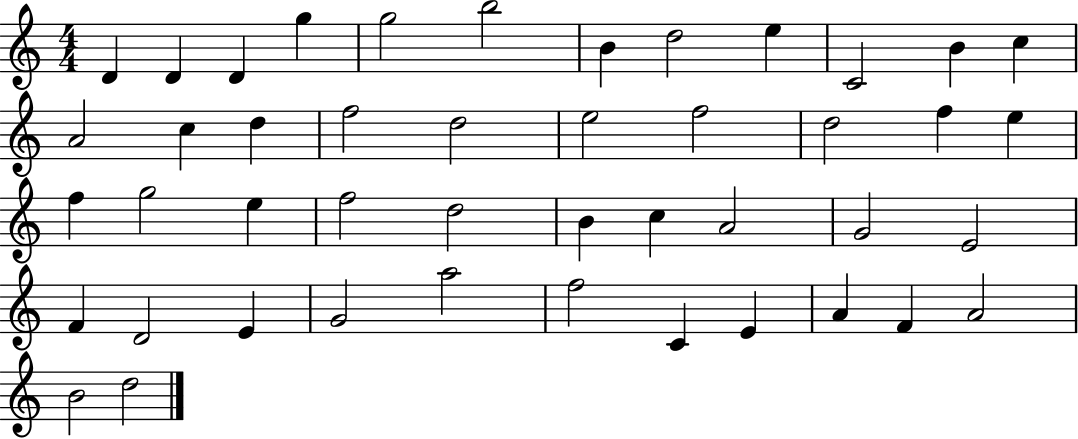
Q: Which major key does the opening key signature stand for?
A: C major